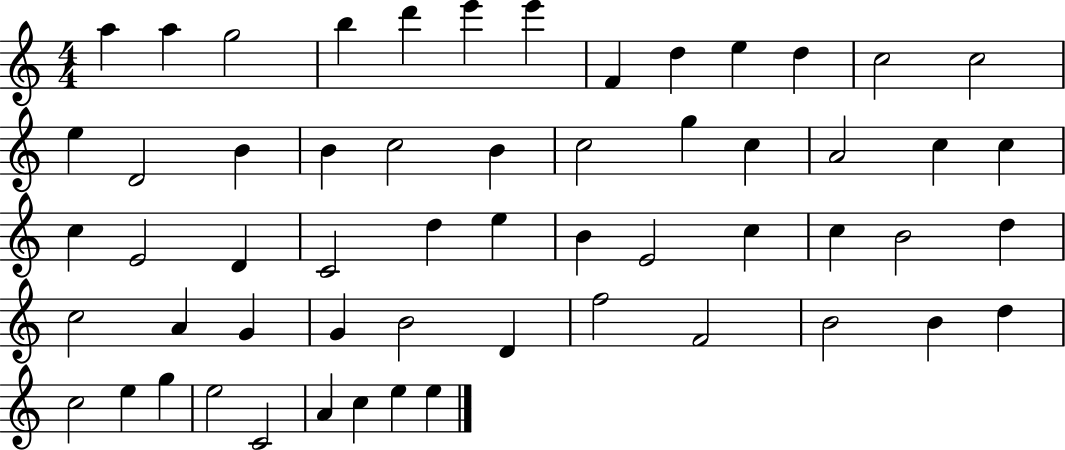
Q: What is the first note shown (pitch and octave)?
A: A5